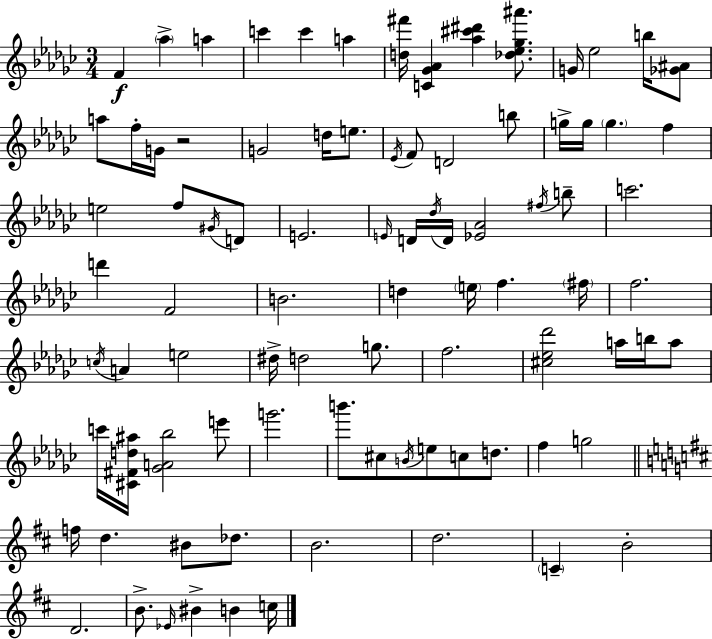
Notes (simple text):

F4/q Ab5/q A5/q C6/q C6/q A5/q [D5,F#6]/s [C4,Gb4,Ab4]/q [Ab5,C#6,D#6]/q [Db5,Eb5,Gb5,A#6]/e. G4/s Eb5/h B5/s [Gb4,A#4]/e A5/e F5/s G4/s R/h G4/h D5/s E5/e. {Eb4/s} F4/e D4/h B5/e G5/s G5/s G5/q. F5/q E5/h F5/e {G#4/s} D4/e E4/h. {E4/s} D4/s {Db5/s} D4/s [Eb4,Ab4]/h {F#5/s} B5/e C6/h. D6/q F4/h B4/h. D5/q E5/s F5/q. F#5/s F5/h. {C5/s} A4/q E5/h D#5/s D5/h G5/e. F5/h. [C#5,Eb5,Db6]/h A5/s B5/s A5/e C6/s [C#4,F#4,D5,A#5]/s [Gb4,A4,Bb5]/h E6/e G6/h. B6/e. C#5/e {B4/s} E5/e C5/e D5/e. F5/q G5/h F5/s D5/q. B#4/e Db5/e. B4/h. D5/h. C4/q B4/h D4/h. B4/e. {Eb4/s} B#4/q B4/q C5/s